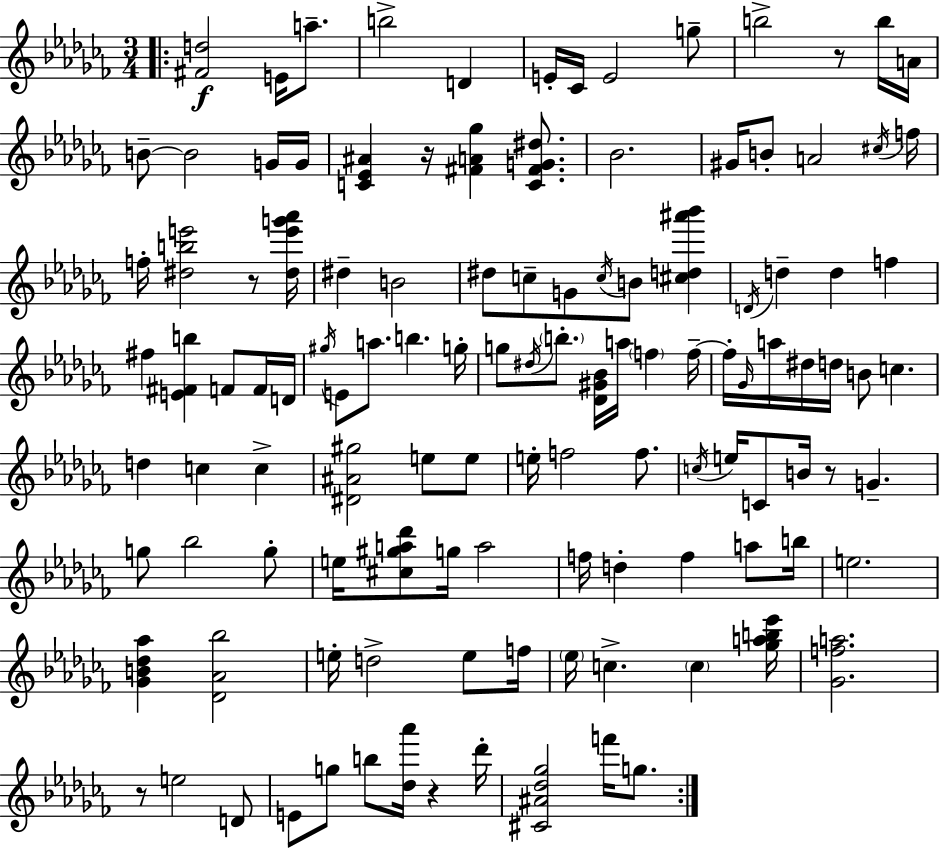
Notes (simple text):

[F#4,D5]/h E4/s A5/e. B5/h D4/q E4/s Cb4/s E4/h G5/e B5/h R/e B5/s A4/s B4/e B4/h G4/s G4/s [C4,Eb4,A#4]/q R/s [F#4,A4,Gb5]/q [C4,F#4,G4,D#5]/e. Bb4/h. G#4/s B4/e A4/h {C#5/s} F5/s F5/s [D#5,B5,E6]/h R/e [D#5,E6,G6,Ab6]/s D#5/q B4/h D#5/e C5/e G4/e {C5/s} B4/e [C#5,D5,A#6,Bb6]/q {D4/s} D5/q D5/q F5/q F#5/q [E4,F#4,B5]/q F4/e F4/s D4/s {G#5/s} E4/e A5/e. B5/q. G5/s G5/e {D#5/s} B5/e. [Db4,G#4,Bb4]/s A5/s F5/q F5/s F5/s {Gb4/s} A5/s D#5/s D5/s B4/e C5/q. D5/q C5/q C5/q [D#4,A#4,G#5]/h E5/e E5/e E5/s F5/h F5/e. {C5/s} E5/s C4/e B4/s R/e G4/q. G5/e Bb5/h G5/e E5/s [C#5,G#5,A5,Db6]/e G5/s A5/h F5/s D5/q F5/q A5/e B5/s E5/h. [Gb4,B4,Db5,Ab5]/q [Db4,Ab4,Bb5]/h E5/s D5/h E5/e F5/s Eb5/s C5/q. C5/q [Gb5,A5,B5,Eb6]/s [Gb4,F5,A5]/h. R/e E5/h D4/e E4/e G5/e B5/e [Db5,Ab6]/s R/q Db6/s [C#4,A#4,Db5,Gb5]/h F6/s G5/e.